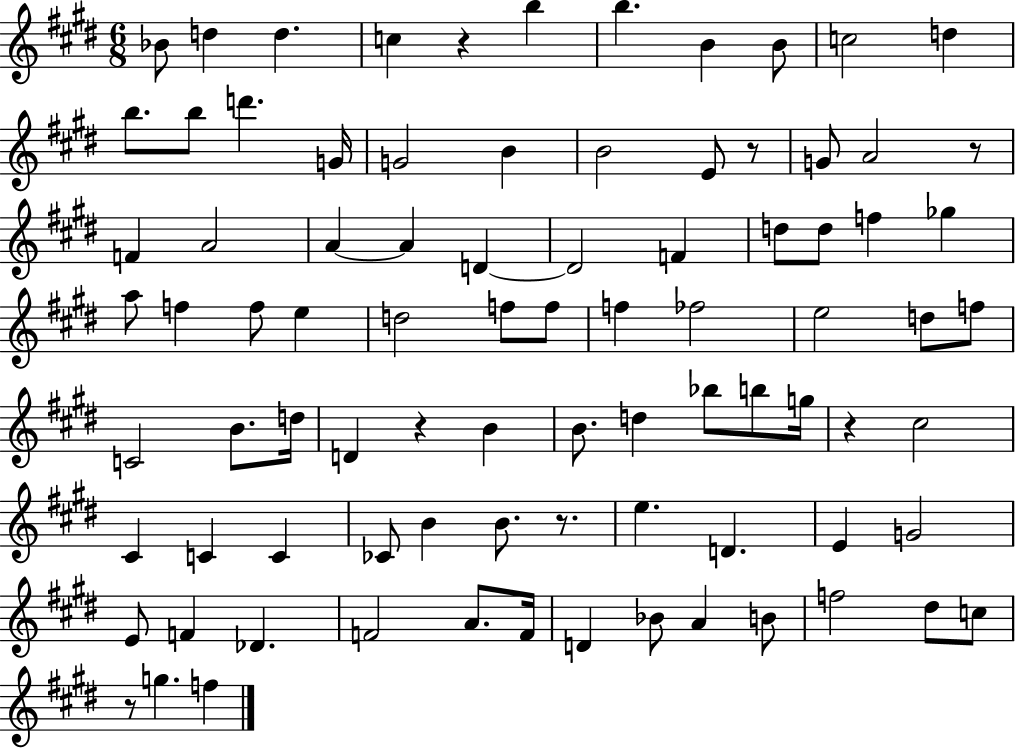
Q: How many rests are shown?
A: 7